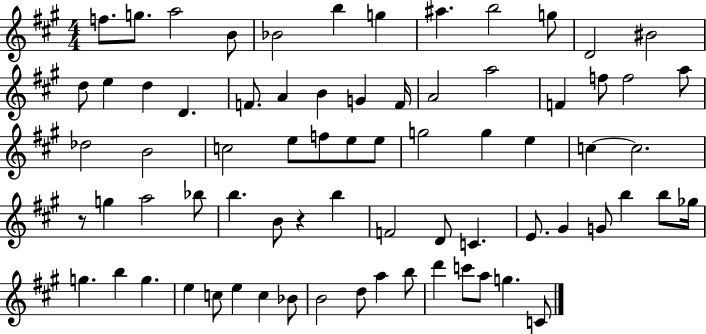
{
  \clef treble
  \numericTimeSignature
  \time 4/4
  \key a \major
  f''8. g''8. a''2 b'8 | bes'2 b''4 g''4 | ais''4. b''2 g''8 | d'2 bis'2 | \break d''8 e''4 d''4 d'4. | f'8. a'4 b'4 g'4 f'16 | a'2 a''2 | f'4 f''8 f''2 a''8 | \break des''2 b'2 | c''2 e''8 f''8 e''8 e''8 | g''2 g''4 e''4 | c''4~ c''2. | \break r8 g''4 a''2 bes''8 | b''4. b'8 r4 b''4 | f'2 d'8 c'4. | e'8. gis'4 g'8 b''4 b''8 ges''16 | \break g''4. b''4 g''4. | e''4 c''8 e''4 c''4 bes'8 | b'2 d''8 a''4 b''8 | d'''4 c'''8 a''8 g''4. c'8 | \break \bar "|."
}